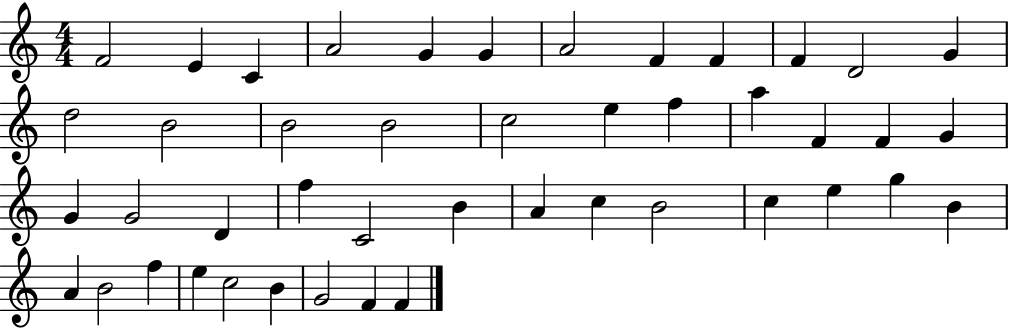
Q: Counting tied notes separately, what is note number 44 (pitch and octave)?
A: F4